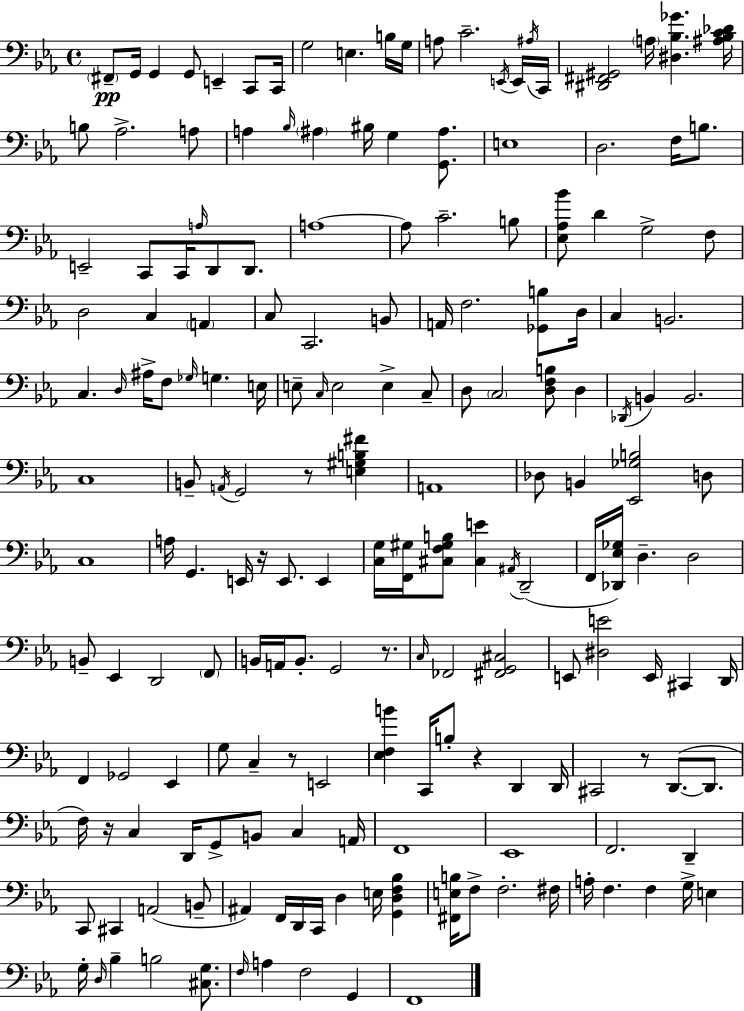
F#2/e G2/s G2/q G2/e E2/q C2/e C2/s G3/h E3/q. B3/s G3/s A3/e C4/h. {E2/s} E2/s {A#3/s} C2/s [D#2,F#2,G#2]/h A3/s [D#3,Bb3,Gb4]/q. [A#3,Bb3,C4,Db4]/s B3/e Ab3/h. A3/e A3/q {Bb3/s} A#3/q B#3/s G3/q [G2,A#3]/e. E3/w D3/h. F3/s B3/e. E2/h C2/e C2/s {A3/s} D2/e D2/e. A3/w A3/e C4/h. B3/e [Eb3,Ab3,Bb4]/e D4/q G3/h F3/e D3/h C3/q A2/q C3/e C2/h. B2/e A2/s F3/h. [Gb2,B3]/e D3/s C3/q B2/h. C3/q. {D3/s} A#3/s F3/e {Gb3/s} G3/q. E3/s E3/e {C3/s} E3/h E3/q C3/e D3/e C3/h [D3,F3,B3]/e D3/q {Db2/s} B2/q B2/h. C3/w B2/e {A2/s} G2/h R/e [E3,G#3,B3,F#4]/q A2/w Db3/e B2/q [Eb2,Gb3,B3]/h D3/e C3/w A3/s G2/q. E2/s R/s E2/e. E2/q [C3,G3]/s [F2,G#3]/s [C#3,F3,G#3,B3]/e [C#3,E4]/q {A#2/s} D2/h F2/s [Db2,Eb3,Gb3]/s D3/q. D3/h B2/e Eb2/q D2/h F2/e B2/s A2/s B2/e. G2/h R/e. {C3/s} Fb2/h [F#2,G2,C#3]/h E2/e [D#3,E4]/h E2/s C#2/q D2/s F2/q Gb2/h Eb2/q G3/e C3/q R/e E2/h [Eb3,F3,B4]/q C2/s B3/e R/q D2/q D2/s C#2/h R/e D2/e. D2/e. F3/s R/s C3/q D2/s G2/e B2/e C3/q A2/s F2/w Eb2/w F2/h. D2/q C2/e C#2/q A2/h B2/e A#2/q F2/s D2/s C2/s D3/q E3/s [G2,D3,F3,Bb3]/q [F#2,E3,B3]/s F3/e F3/h. F#3/s A3/s F3/q. F3/q G3/s E3/q G3/s {D3/s} Bb3/q B3/h [C#3,G3]/e. {F3/s} A3/q F3/h G2/q F2/w